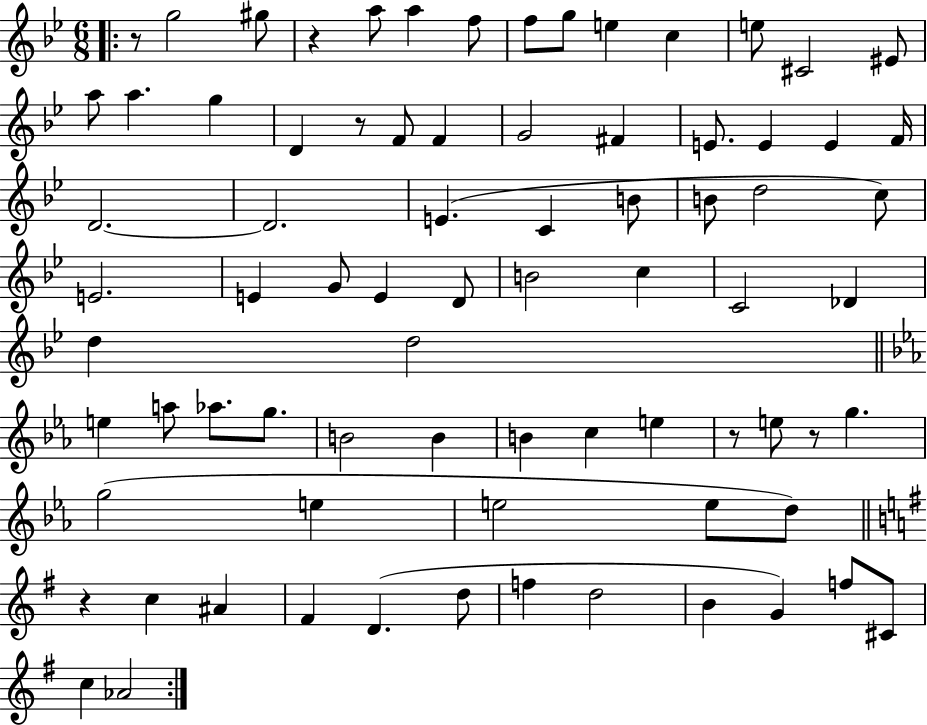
X:1
T:
M:6/8
L:1/8
K:Bb
|: z g4 ^g | z2 a a2 f | f g =e2 c2 | =e ^C4 ^E |
a a3 g2 | D2 z F F2 | G4 ^F2 | =E3/2 =E2 =E2 F/2 |
D6- | D6 | (=E3 C2 =B | =B d4 c) |
=E6 | =E2 G =E2 D | =B4 c2 | C4 _D2 |
d2 d4 ||
K:Cm
=e2 =a _a3/2 g3/2 | =B4 =B2 | =B2 c2 =e2 | z =e z g3 |
(g4 =e2 | =e4 =e d) ||
K:G
z2 c2 ^A2 | F2 (D3 d | =f2 d4 | B2 G2) =f ^C |
c2 _A4 :|